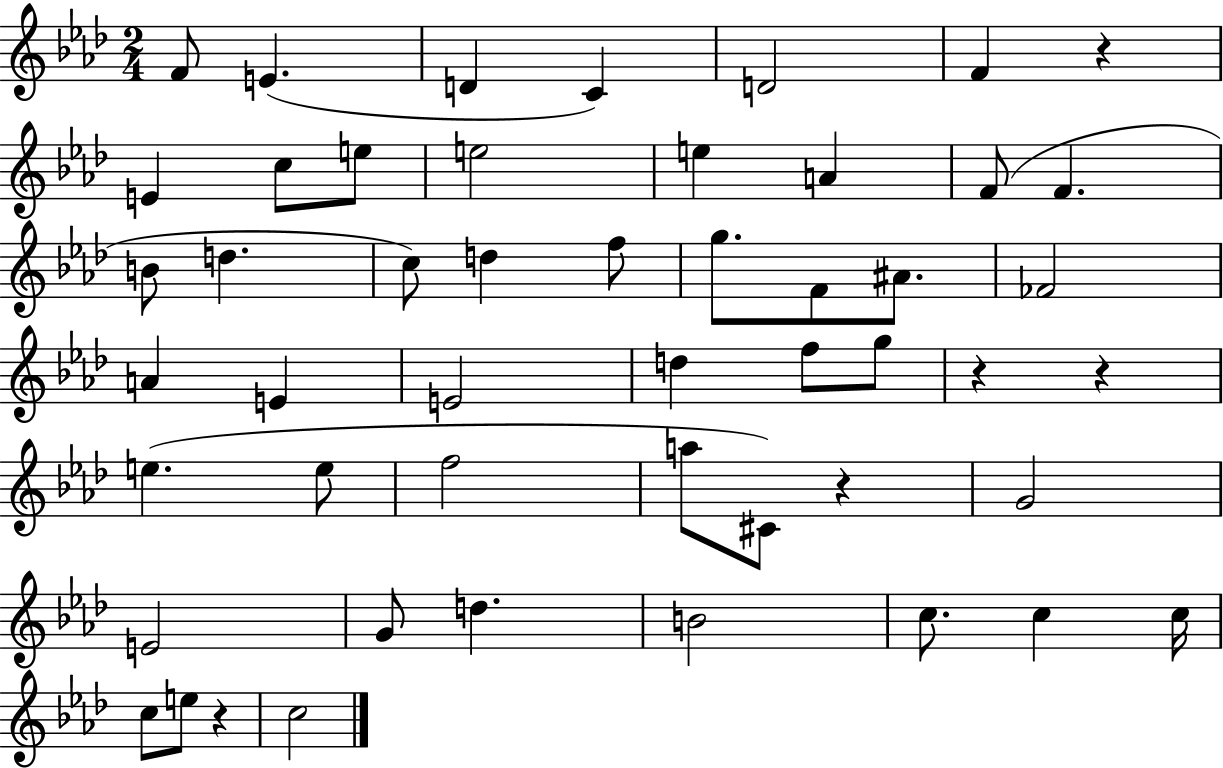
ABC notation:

X:1
T:
M:2/4
L:1/8
K:Ab
F (=E3 | =D2 C2) | =D4 | F2 z2 |
=E2 c =e | =e4 | =e2 =A2 | (F F3 |
=B =d3 | c) =d2 f | g3/2 F ^A3/2 | _F4 |
=A2 =E2 | =E4 | =d2 f g | z2 z2 |
(=e3 =e | f4 | =a ^C) z2 | G4 |
=E4 | G =d3 | =B4 | c3/2 c2 c/2 |
c =e z2 | c4 |]